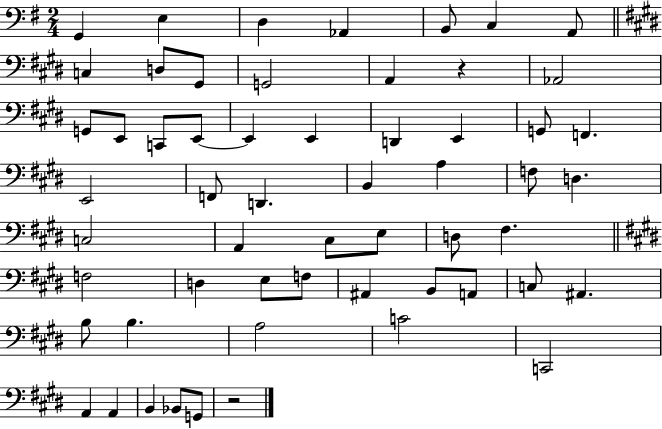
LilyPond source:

{
  \clef bass
  \numericTimeSignature
  \time 2/4
  \key g \major
  g,4 e4 | d4 aes,4 | b,8 c4 a,8 | \bar "||" \break \key e \major c4 d8 gis,8 | g,2 | a,4 r4 | aes,2 | \break g,8 e,8 c,8 e,8~ | e,4 e,4 | d,4 e,4 | g,8 f,4. | \break e,2 | f,8 d,4. | b,4 a4 | f8 d4. | \break c2 | a,4 cis8 e8 | d8 fis4. | \bar "||" \break \key e \major f2 | d4 e8 f8 | ais,4 b,8 a,8 | c8 ais,4. | \break b8 b4. | a2 | c'2 | c,2 | \break a,4 a,4 | b,4 bes,8 g,8 | r2 | \bar "|."
}